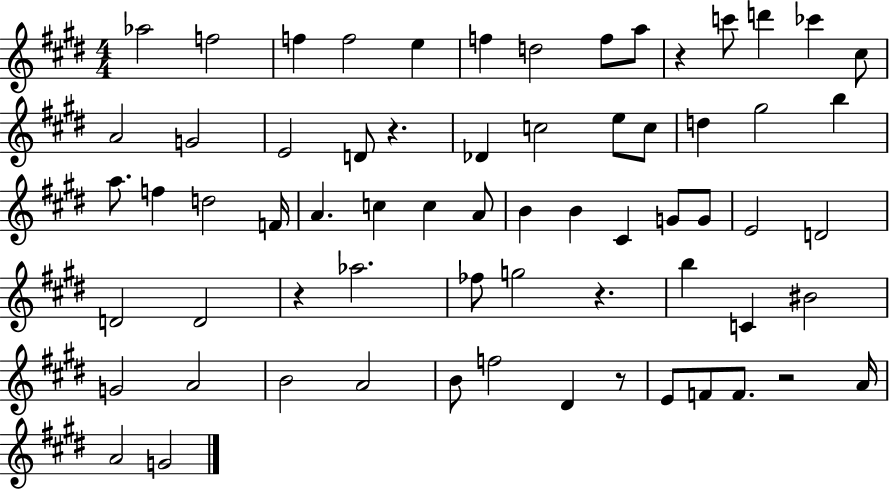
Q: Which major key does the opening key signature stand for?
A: E major